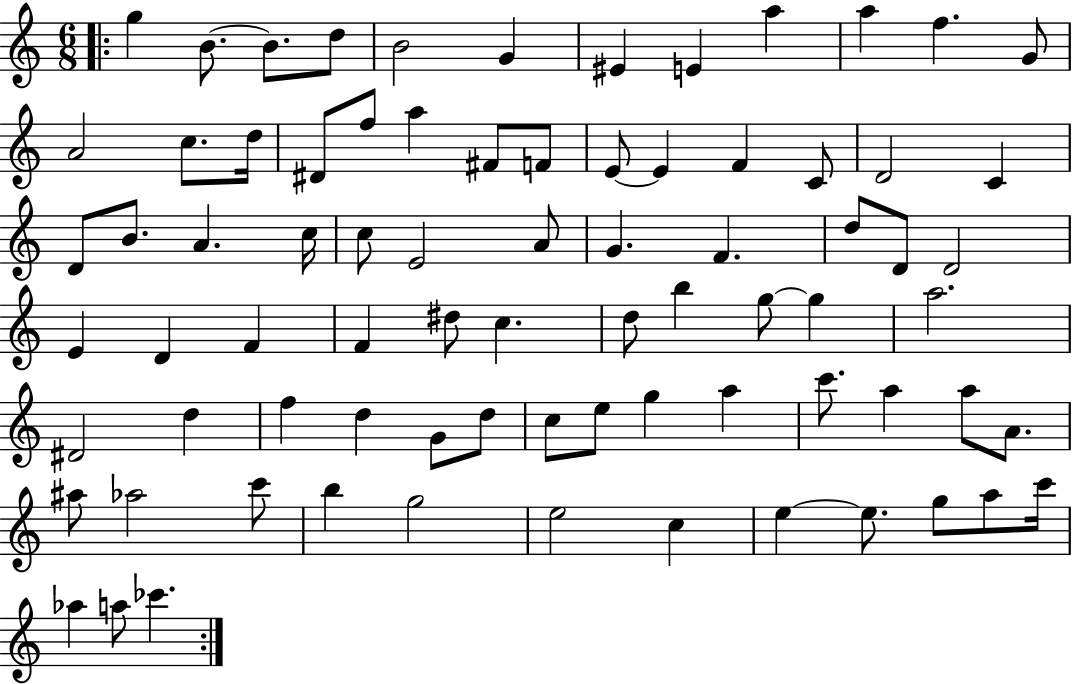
X:1
T:
M:6/8
L:1/8
K:C
|: g2 B3/2- B3/2 d | B4 G2 | ^E2 =E2 a2 | a2 f3 G |
A4 c3/2 d/2 | ^D f a2 ^F =F | E- E2 F2 C | D4 C2 |
D B3/2 A3 c/2 | c E4 A | G3 F3 | d D D4 |
E2 D2 F2 | F2 ^d c3 | d b2 g- g2 | a6 |
^D4 =d2 | f2 d2 G d | c e g2 a2 | c'3/2 a2 a A3/2 |
^a _a4 c' | b2 g4 | e4 c2 | e2- e3/2 g a c'/2 |
_a2 =a _c'3 :|